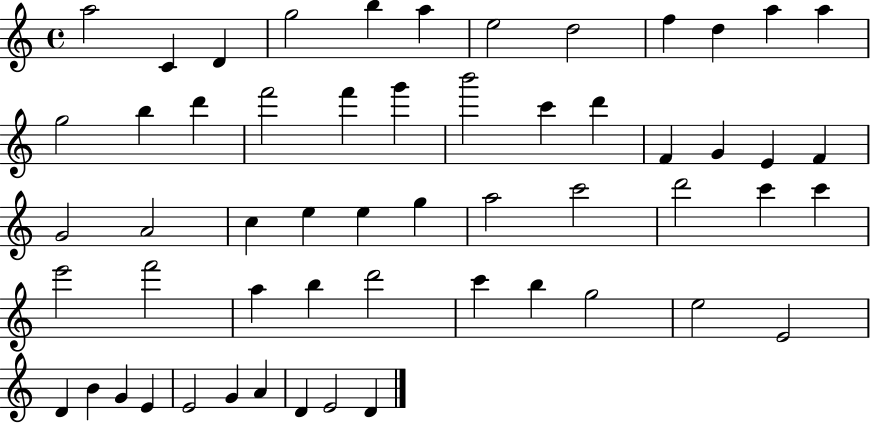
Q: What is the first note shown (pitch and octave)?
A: A5